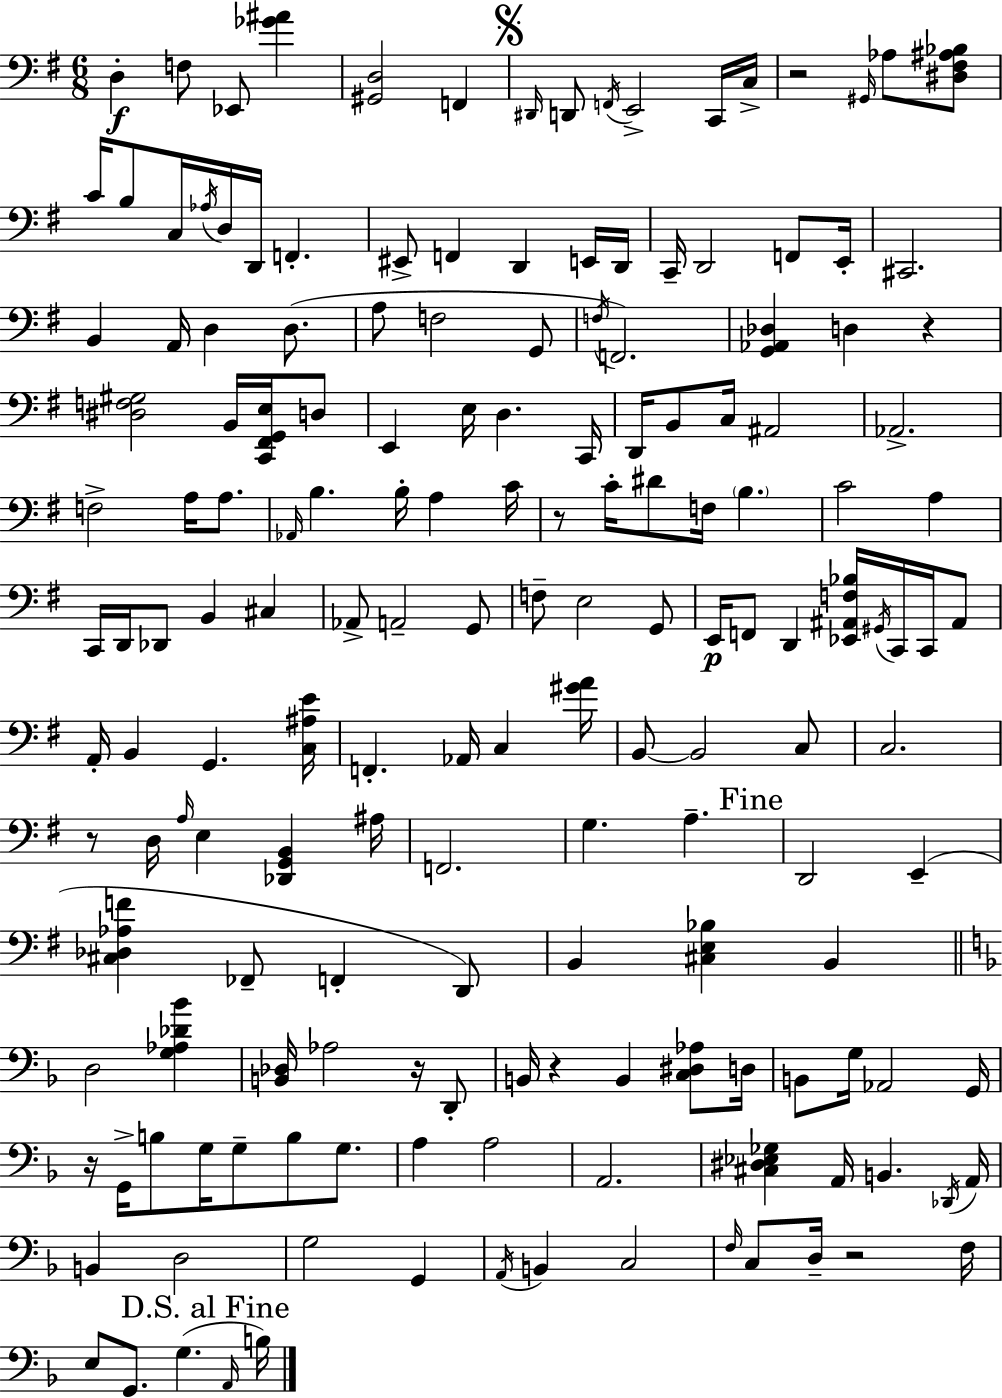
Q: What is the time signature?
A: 6/8